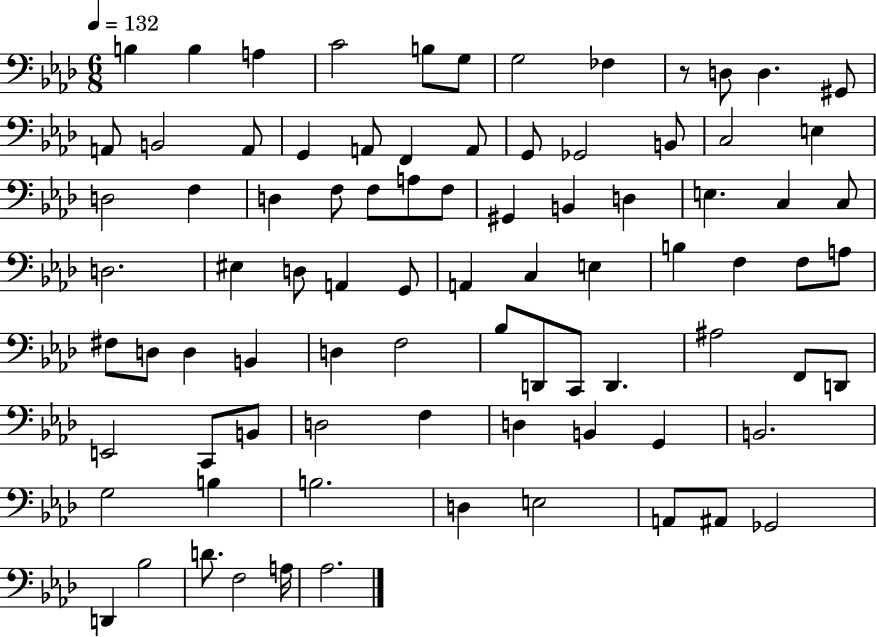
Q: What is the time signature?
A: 6/8